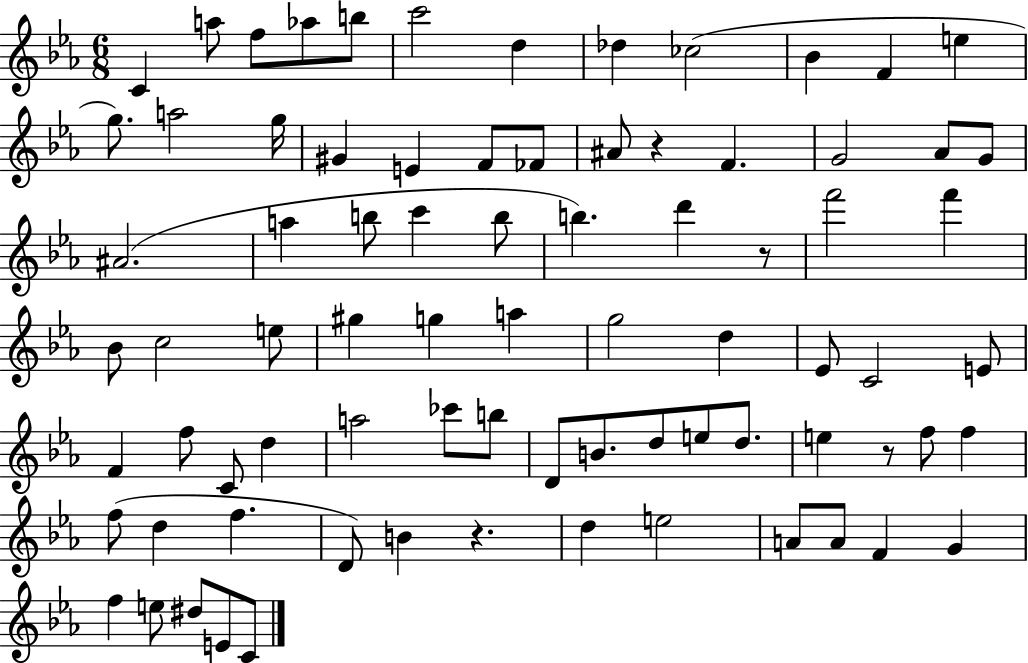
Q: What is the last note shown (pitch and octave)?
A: C4